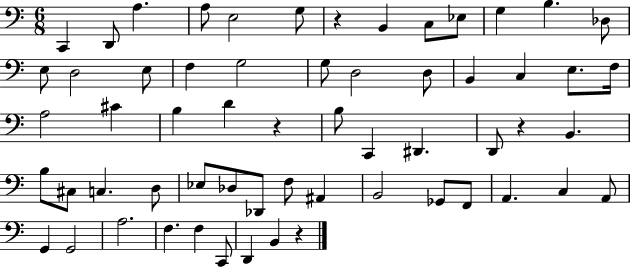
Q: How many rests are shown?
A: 4